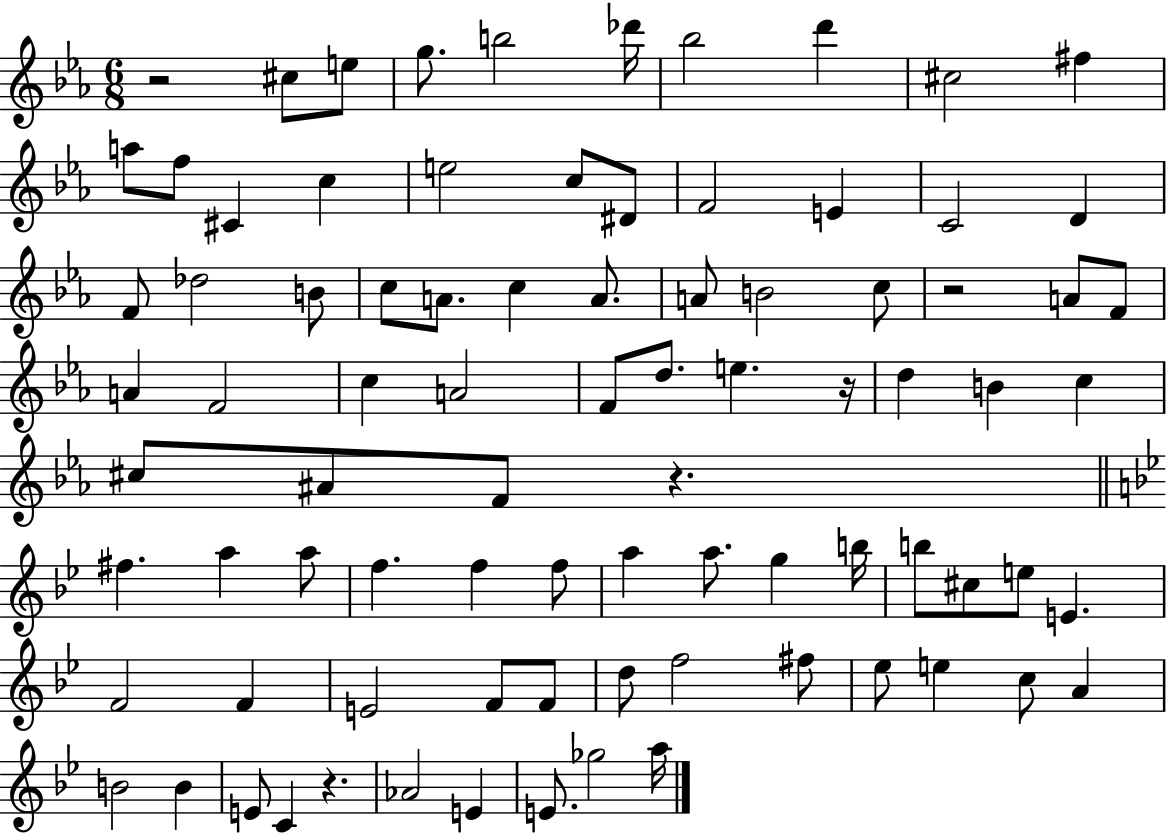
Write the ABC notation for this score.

X:1
T:
M:6/8
L:1/8
K:Eb
z4 ^c =e | g3/2 =b4 _d'/2 | b4 d'2 | ^c4 ^f2 |
=a f ^C2 =c2 | =e4 c ^D | F4 =E2 | C4 D2 |
F _d4 =B | c =A3/2 c2 =A3/2 | =A =B4 c | z4 =A F |
=A2 F4 | c2 =A4 | F d3/2 =e3 z/2 | d2 =B2 c2 |
^c ^A F z3 ||
K:Gm
^f3 a2 a | f3 f2 f | a2 a3/2 g2 =b/2 | =b ^c =e =E3 |
F4 F2 | =E4 F F | d f4 ^f | e =e2 c A2 |
=B4 =B2 | =E C2 z3 | _A4 =E2 | =E3/2 _g4 a/2 |]